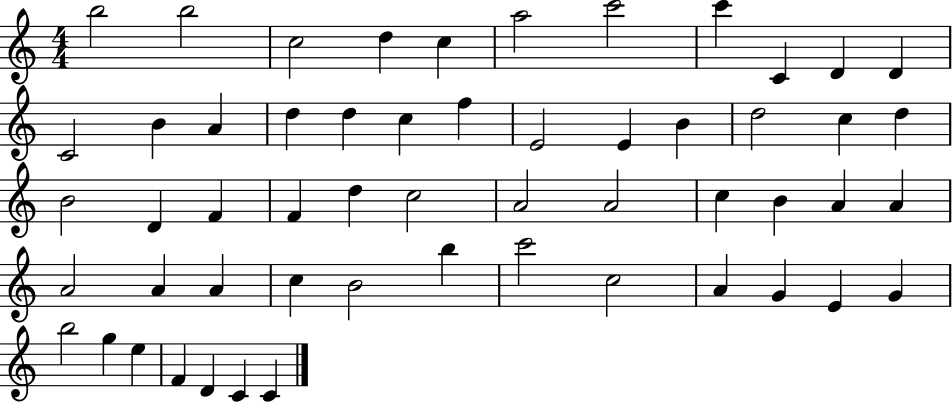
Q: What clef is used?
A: treble